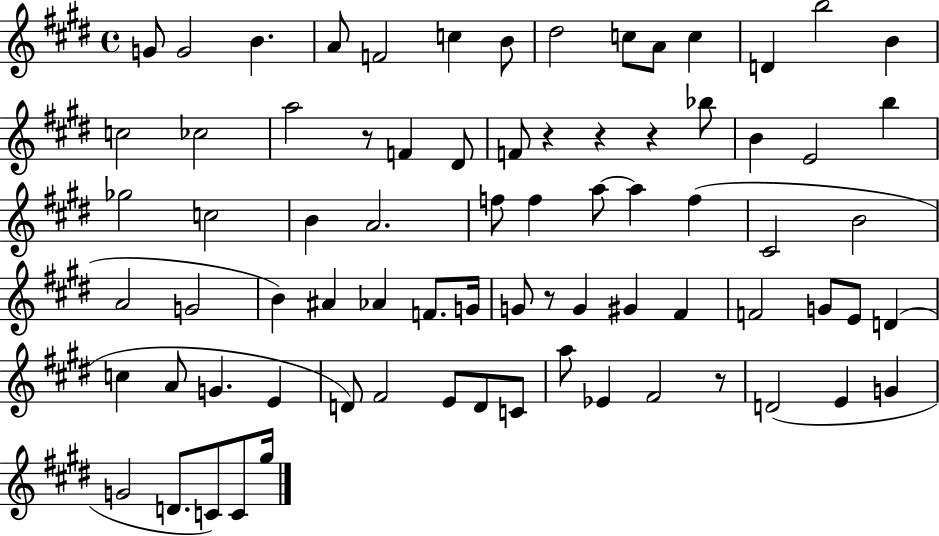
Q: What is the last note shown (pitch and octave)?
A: G#5